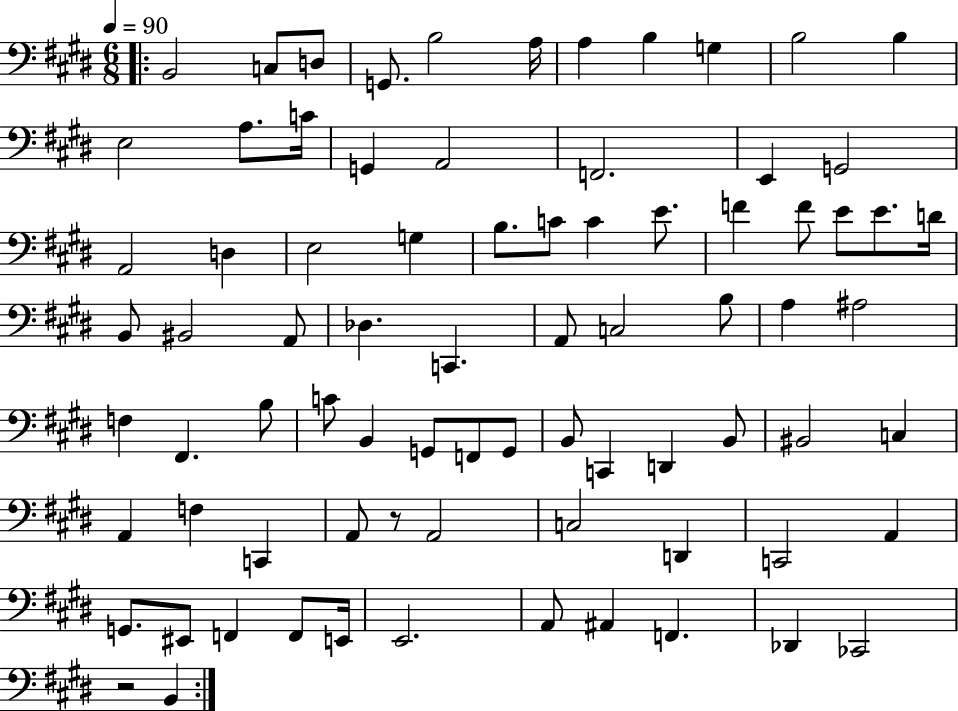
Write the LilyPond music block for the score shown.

{
  \clef bass
  \numericTimeSignature
  \time 6/8
  \key e \major
  \tempo 4 = 90
  \repeat volta 2 { \bar ".|:" b,2 c8 d8 | g,8. b2 a16 | a4 b4 g4 | b2 b4 | \break e2 a8. c'16 | g,4 a,2 | f,2. | e,4 g,2 | \break a,2 d4 | e2 g4 | b8. c'8 c'4 e'8. | f'4 f'8 e'8 e'8. d'16 | \break b,8 bis,2 a,8 | des4. c,4. | a,8 c2 b8 | a4 ais2 | \break f4 fis,4. b8 | c'8 b,4 g,8 f,8 g,8 | b,8 c,4 d,4 b,8 | bis,2 c4 | \break a,4 f4 c,4 | a,8 r8 a,2 | c2 d,4 | c,2 a,4 | \break g,8. eis,8 f,4 f,8 e,16 | e,2. | a,8 ais,4 f,4. | des,4 ces,2 | \break r2 b,4 | }
}